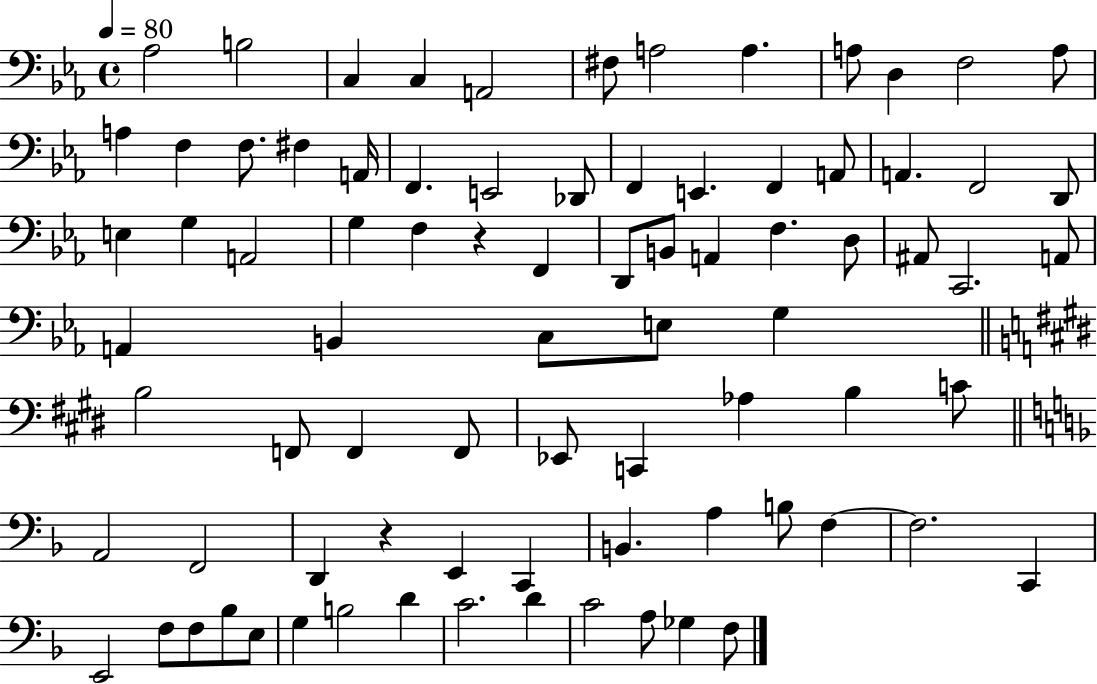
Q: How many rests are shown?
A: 2